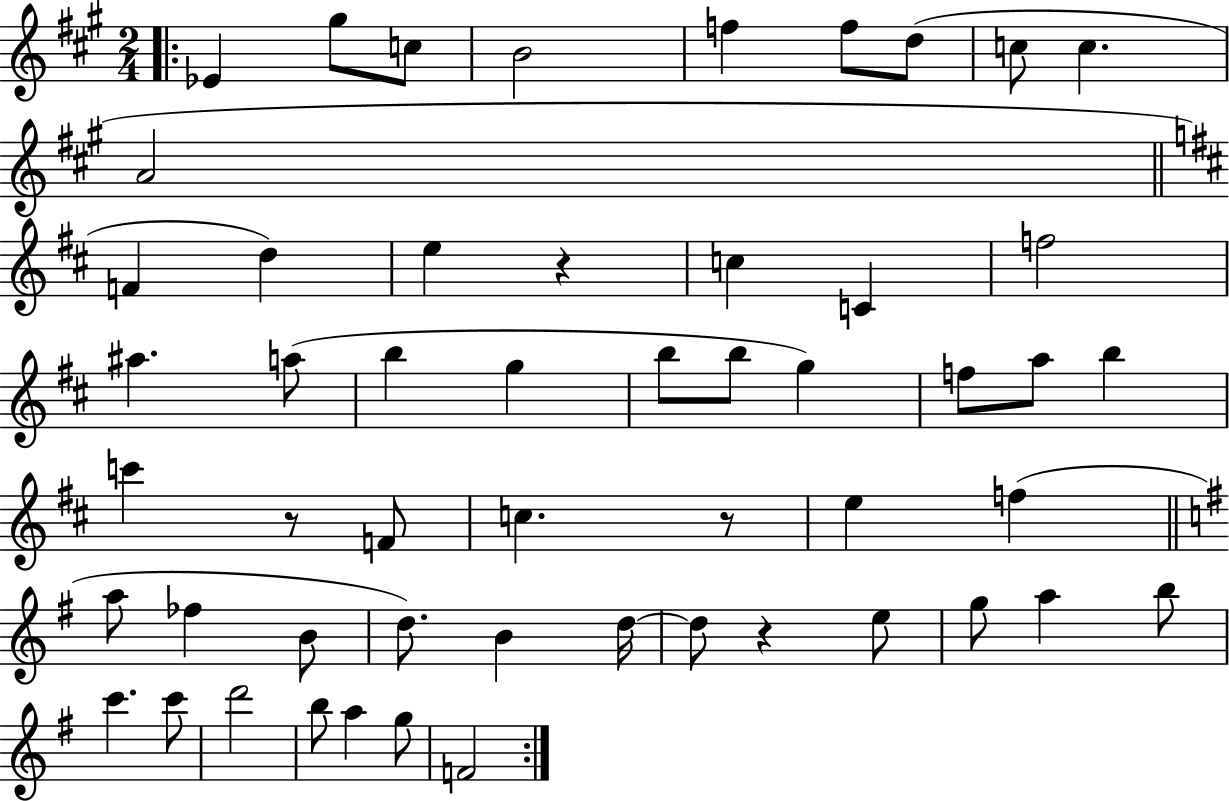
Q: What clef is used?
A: treble